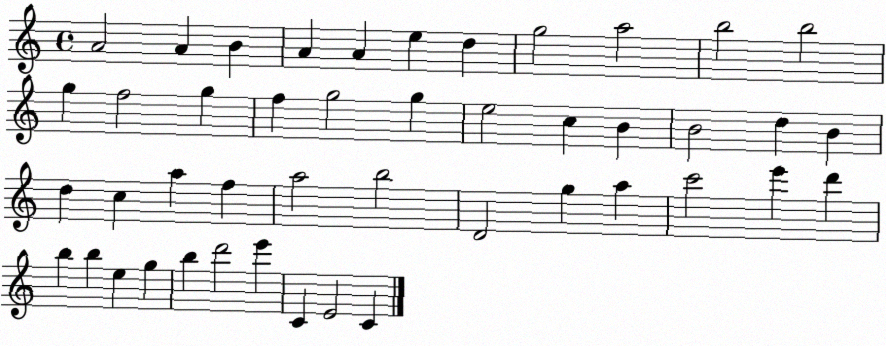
X:1
T:
M:C
L:1/8
K:C
A4 A2 B2 | A2 A2 e2 d2 | g4 a4 | b4 b4 |
g2 f4 g2 | f2 g4 g2 | e4 c2 B2 | B4 d2 B2 |
d2 c2 a2 f2 | a4 b4 | D4 g2 a2 | c'4 e'2 d'2 |
b2 b2 e2 g2 | b2 d'4 e'2 | C2 E4 C2 |]